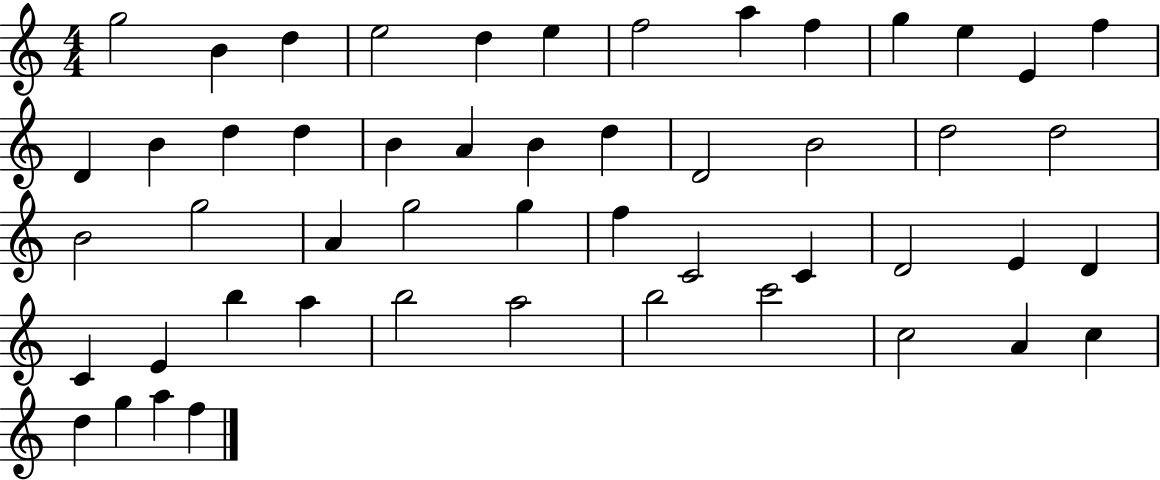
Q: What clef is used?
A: treble